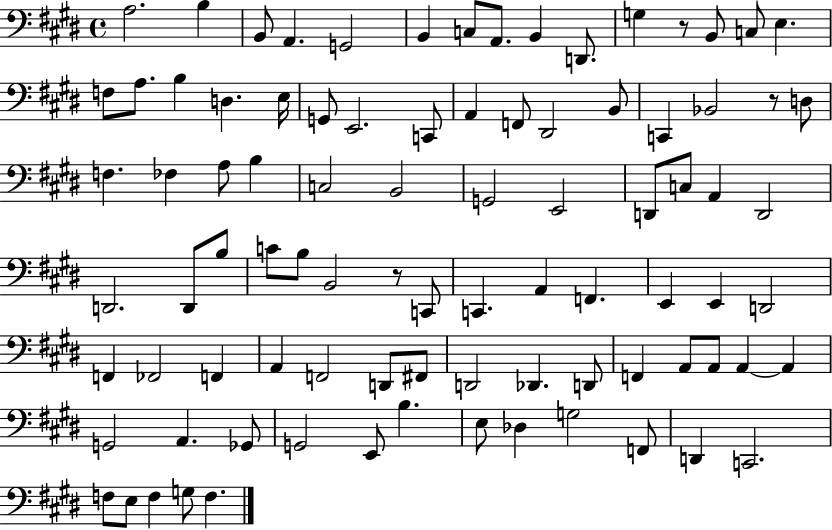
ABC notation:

X:1
T:
M:C
L:1/8
K:E clef=bass
A,6 B,2 | B,, A,,3 =G,,4 | B,,2 =C, A,,3/2 B,,2 =D,,3/2 | =G,2 z B,, =C, E,3 |
=F, A,3/2 B,2 =D,3 E,/2 | =G,, E,,6 =C,, | A,,2 =F,, D,,4 B,, | =C,,2 _B,,4 z =D, |
=F,3 _F,2 A, B,2 | =C,4 B,,4 | =G,,4 E,,4 | =D,, =C, A,,2 =D,,4 |
=D,,6 =D,, B, | =C B, B,,4 z =C,, | =C,,3 A,,2 =F,,3 | E,,2 E,,2 =D,,4 |
=F,,2 _F,,4 =F,,2 | A,,2 =F,,4 =D,, ^F,, | =D,,4 _D,,3 =D,, | =F,,2 A,, A,, A,,2- A,,2 |
=G,,4 A,,3 _G,, | =G,,4 E,, B,3 | E, _D,2 =G,4 =F,, | =D,,2 =C,,6 |
=F, E, =F,2 =G, =F,3 |]